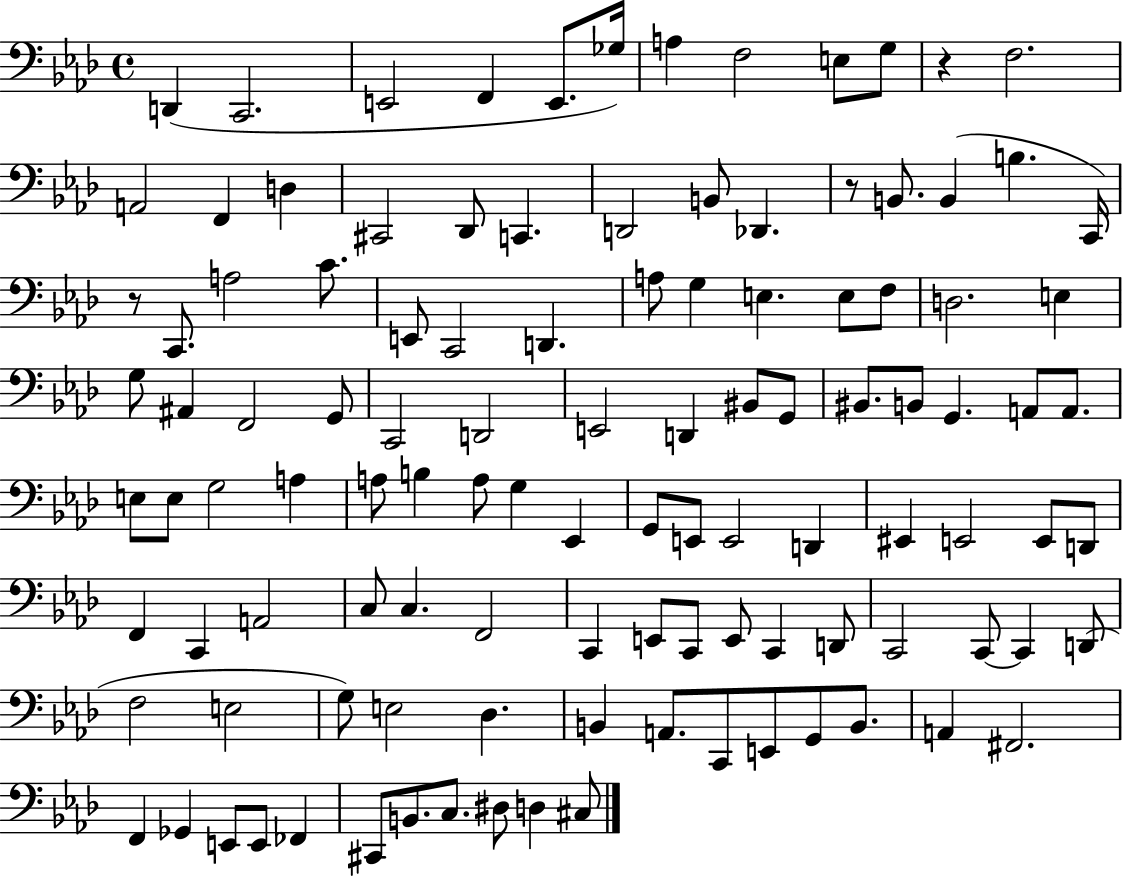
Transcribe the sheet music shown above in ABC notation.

X:1
T:
M:C
L:1/8
K:Ab clef=bass
(=D,,2 C,,6 | =E,,4 F,,2 =E,,3/2 _G,/2) | =A,2 F,4 =E, G, | z2 F,6 |
=A,,4 F,,2 =D,2 | ^C,,4 D,, =C,,3 | =D,,4 =B,, _D,,3 | z =B,,3/2 (=B,,2 =B,3 C,,/2) |
z C,,3/2 =A,4 C3/2 | =E,, C,,4 =D,,3 | =A, G,2 =E,3 =E, F, | =D,6 =E,2 |
G, ^A,,2 F,,4 G,, | C,,4 =D,,4 | =E,,4 =D,,2 ^B,, G,, | ^B,,3/2 =B,, G,,3 =A,, =A,,3/2 |
=E, =E, G,4 =A,2 | =A, =B,2 =A, G,2 E,,2 | G,, =E,, =E,,4 =D,,2 | ^E,,2 =E,,4 =E,, =D,, |
F,,2 C,,2 =A,,4 | C, C,3 F,,4 | C,,2 =E,, C,, =E,, C,,2 =D,, | C,,4 C,,- C,,2 (=D,, |
F,4 =E,4 | G,) =E,4 D,3 | =B,,2 =A,,3/2 C,, =E,, G,, =B,,3/2 | =A,,2 ^F,,6 |
F,,2 _G,,2 =E,, =E,, _F,,2 | ^C,, =B,,3/2 =C,3/2 ^D, =D,2 ^C, |]